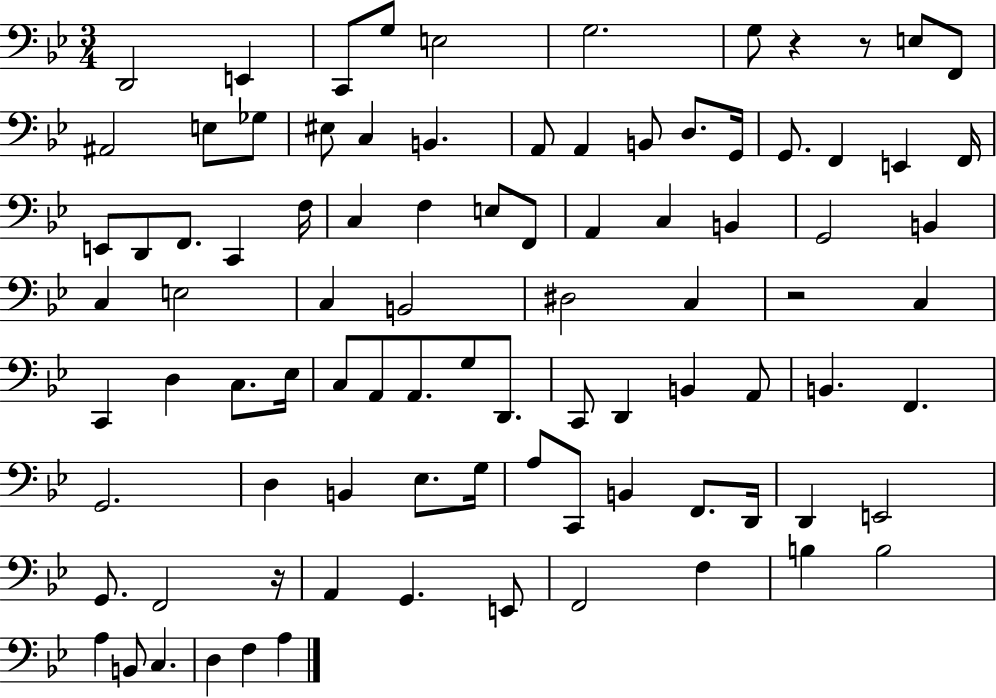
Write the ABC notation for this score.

X:1
T:
M:3/4
L:1/8
K:Bb clef=bass
D,,4 =E,,2 | C,, G, =E,4 | G,6 | G, z2 z =E, F,, |
^A,,4 =E, _G, | ^E, C,2 =B,,3 | A,, A,,2 =B,, D,3/2 G,,/2 | G,,3/2 F,,2 =E,,2 F,,/2 |
=E,, D,, F,,3/2 C,,2 F,/2 | C,2 F,2 =E, F,, | A,,2 C,2 =B,,2 | G,,4 =B,,2 |
C,2 =E,4 | C,2 =B,,4 | ^D,4 C,2 | z4 C,2 |
C,,2 D,2 C,3/2 E,/2 | C, A,, A,,3/2 G, D,,3/2 | C,, D,,2 =B,,2 A,, | =B,,3 F,,3 |
G,,6 | D,2 =B,,2 E,3/2 G,/2 | A, C,, =B,,2 F,,3/2 D,,/2 | D,,2 =E,,4 |
G,,3/2 F,,4 z/2 | A,,2 G,,3 =E,, | F,,4 F,2 | =B,2 =B,4 |
A,2 =B,, C,3 | D,2 F,2 A,2 |]